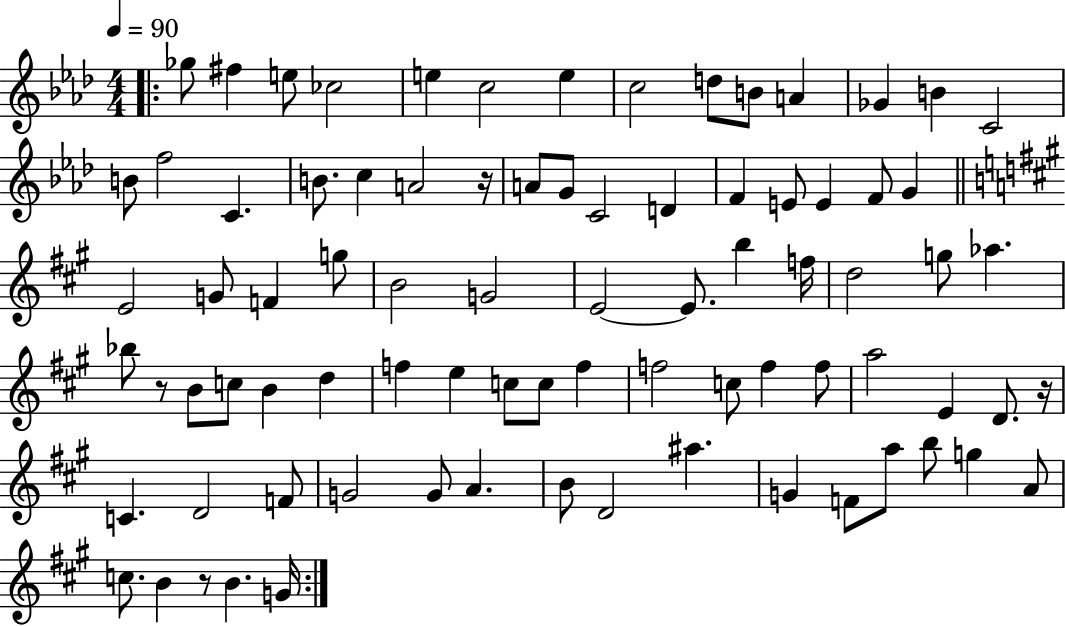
Gb5/e F#5/q E5/e Cb5/h E5/q C5/h E5/q C5/h D5/e B4/e A4/q Gb4/q B4/q C4/h B4/e F5/h C4/q. B4/e. C5/q A4/h R/s A4/e G4/e C4/h D4/q F4/q E4/e E4/q F4/e G4/q E4/h G4/e F4/q G5/e B4/h G4/h E4/h E4/e. B5/q F5/s D5/h G5/e Ab5/q. Bb5/e R/e B4/e C5/e B4/q D5/q F5/q E5/q C5/e C5/e F5/q F5/h C5/e F5/q F5/e A5/h E4/q D4/e. R/s C4/q. D4/h F4/e G4/h G4/e A4/q. B4/e D4/h A#5/q. G4/q F4/e A5/e B5/e G5/q A4/e C5/e. B4/q R/e B4/q. G4/s